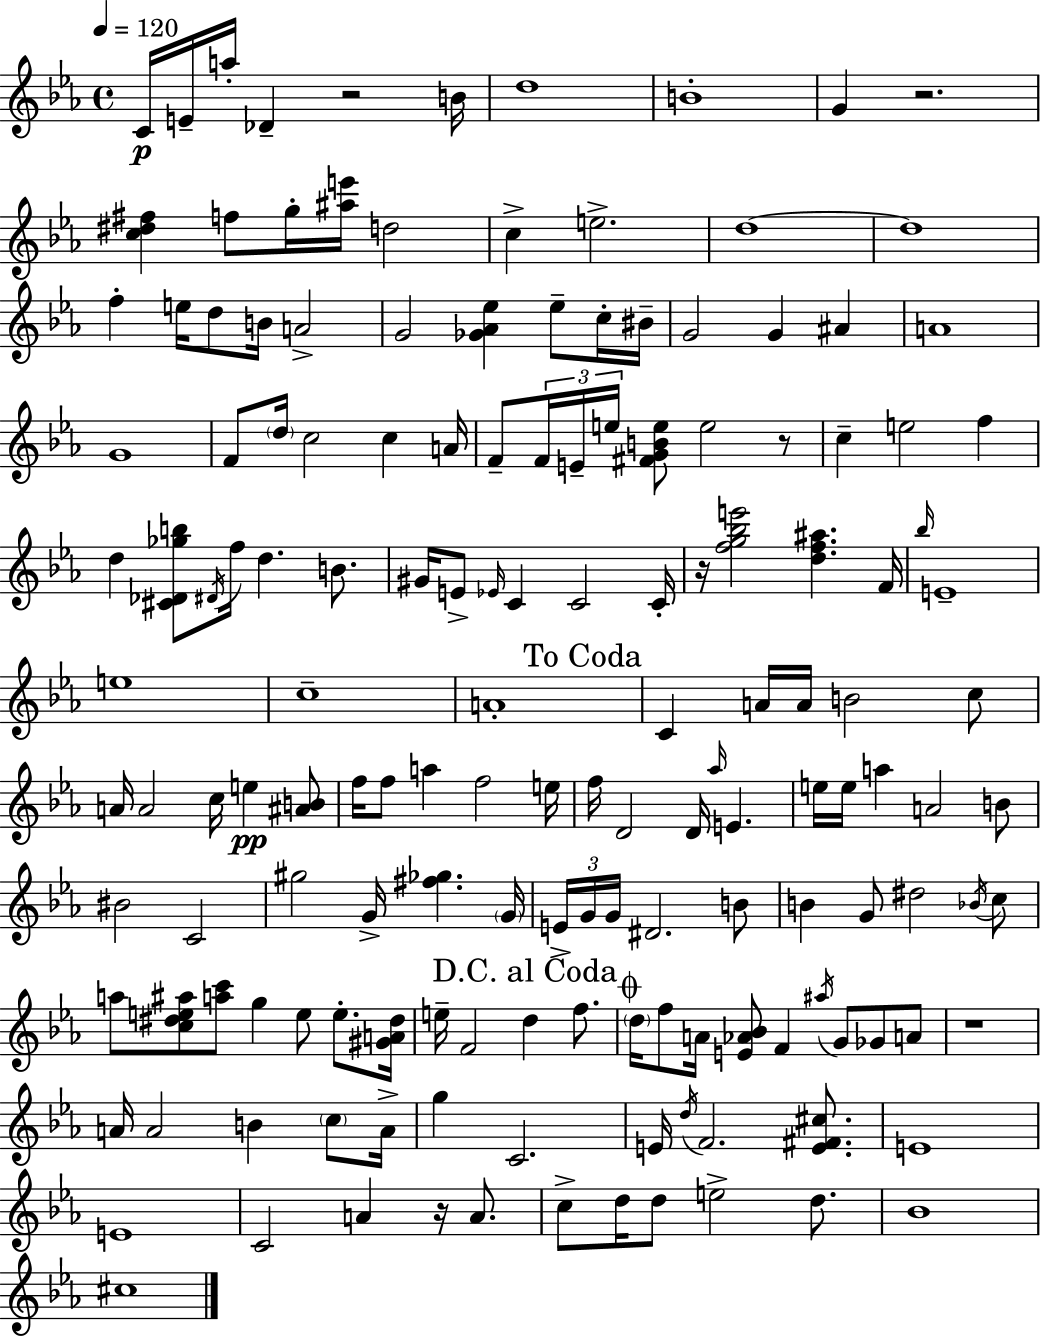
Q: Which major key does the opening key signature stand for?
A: Eb major